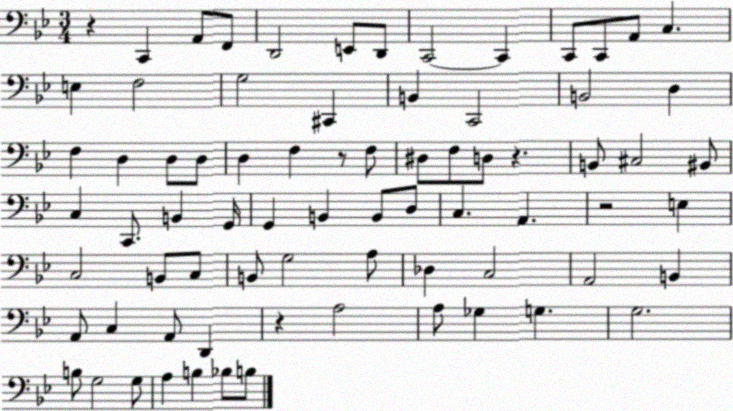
X:1
T:
M:3/4
L:1/8
K:Bb clef=bass
z2 C,,2 A,, F,, | D,,4 =E,, D,, | C,,4- C,,2 | C,, C,, A,, C,3 |
=E,2 F,4 | G,4 ^C,,2 | =B,,2 C,,4 | =B,,4 D,2 |
F,2 D,2 D, D, | D,2 F,2 z F, | ^D, F, =D, z3 | =B,, ^C,4 ^B,, |
C,2 C,,3/2 =B,,2 G,,/2 | G,,2 =B,,2 =B,, D, | C,3 A,,3 | z4 =E,2 |
C,4 =B,, C, | =B,, G,4 A, | _D,2 C,4 | A,,4 =B,,2 |
A,, C,2 A,, D,,2 | z2 A,4 | A, _G,2 =G,3 | G,6 |
=B, G,4 G, | A,2 =B,2 _B, =B, |]